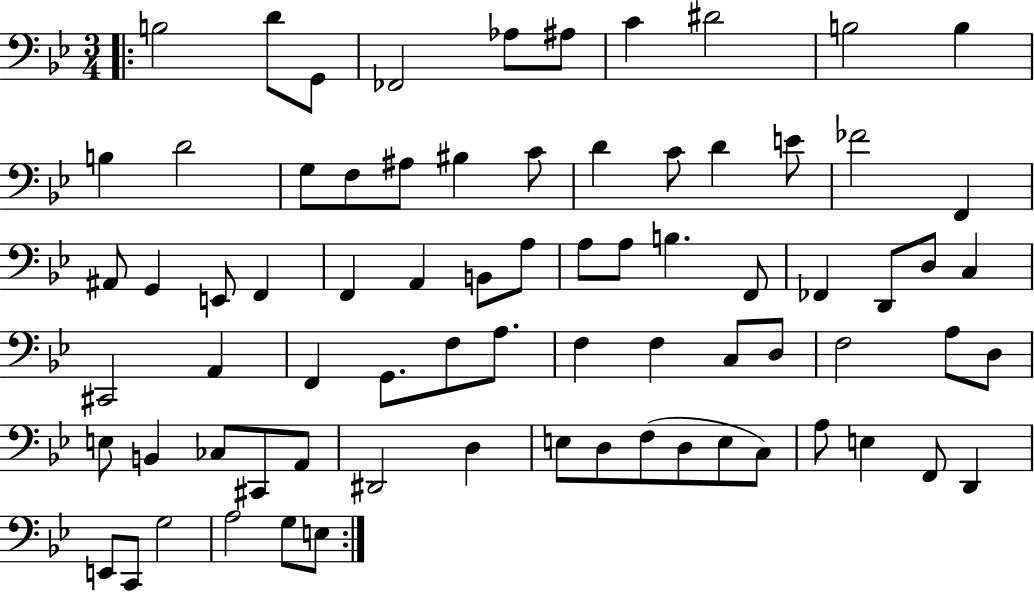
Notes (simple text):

B3/h D4/e G2/e Fb2/h Ab3/e A#3/e C4/q D#4/h B3/h B3/q B3/q D4/h G3/e F3/e A#3/e B#3/q C4/e D4/q C4/e D4/q E4/e Fb4/h F2/q A#2/e G2/q E2/e F2/q F2/q A2/q B2/e A3/e A3/e A3/e B3/q. F2/e Fb2/q D2/e D3/e C3/q C#2/h A2/q F2/q G2/e. F3/e A3/e. F3/q F3/q C3/e D3/e F3/h A3/e D3/e E3/e B2/q Cb3/e C#2/e A2/e D#2/h D3/q E3/e D3/e F3/e D3/e E3/e C3/e A3/e E3/q F2/e D2/q E2/e C2/e G3/h A3/h G3/e E3/e